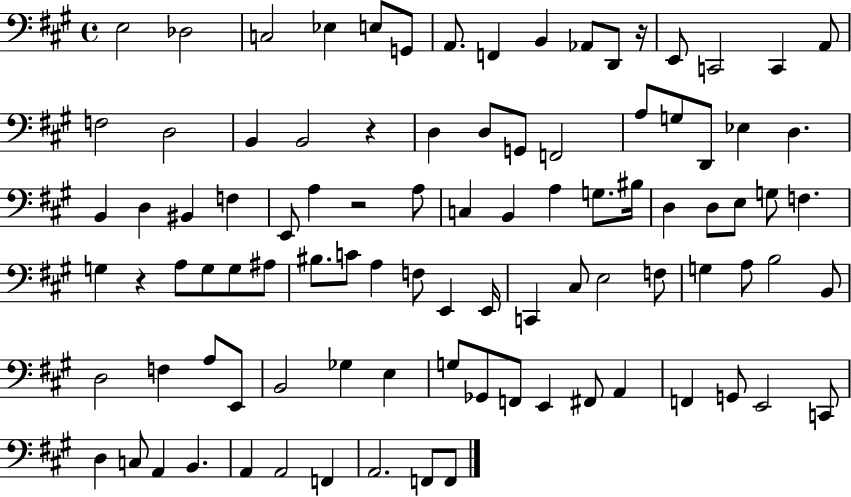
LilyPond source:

{
  \clef bass
  \time 4/4
  \defaultTimeSignature
  \key a \major
  e2 des2 | c2 ees4 e8 g,8 | a,8. f,4 b,4 aes,8 d,8 r16 | e,8 c,2 c,4 a,8 | \break f2 d2 | b,4 b,2 r4 | d4 d8 g,8 f,2 | a8 g8 d,8 ees4 d4. | \break b,4 d4 bis,4 f4 | e,8 a4 r2 a8 | c4 b,4 a4 g8. bis16 | d4 d8 e8 g8 f4. | \break g4 r4 a8 g8 g8 ais8 | bis8. c'8 a4 f8 e,4 e,16 | c,4 cis8 e2 f8 | g4 a8 b2 b,8 | \break d2 f4 a8 e,8 | b,2 ges4 e4 | g8 ges,8 f,8 e,4 fis,8 a,4 | f,4 g,8 e,2 c,8 | \break d4 c8 a,4 b,4. | a,4 a,2 f,4 | a,2. f,8 f,8 | \bar "|."
}